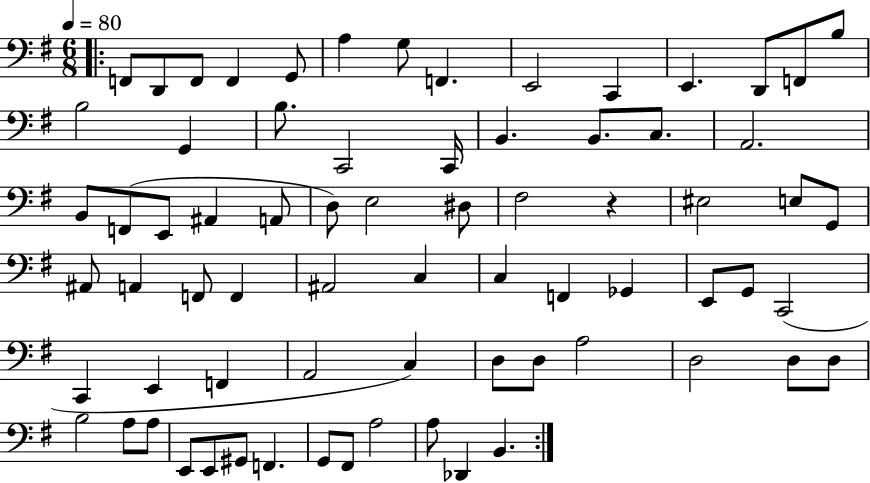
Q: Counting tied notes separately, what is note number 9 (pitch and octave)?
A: E2